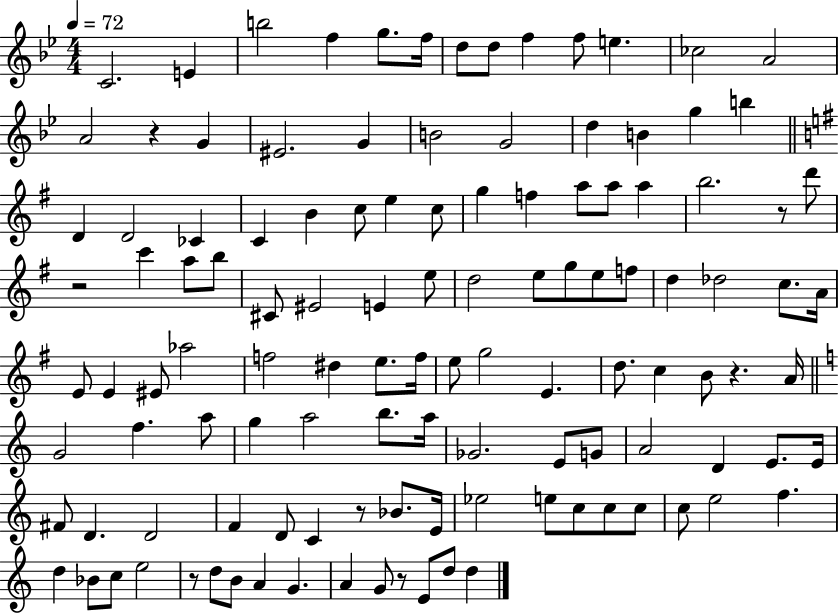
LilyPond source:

{
  \clef treble
  \numericTimeSignature
  \time 4/4
  \key bes \major
  \tempo 4 = 72
  c'2. e'4 | b''2 f''4 g''8. f''16 | d''8 d''8 f''4 f''8 e''4. | ces''2 a'2 | \break a'2 r4 g'4 | eis'2. g'4 | b'2 g'2 | d''4 b'4 g''4 b''4 | \break \bar "||" \break \key e \minor d'4 d'2 ces'4 | c'4 b'4 c''8 e''4 c''8 | g''4 f''4 a''8 a''8 a''4 | b''2. r8 d'''8 | \break r2 c'''4 a''8 b''8 | cis'8 eis'2 e'4 e''8 | d''2 e''8 g''8 e''8 f''8 | d''4 des''2 c''8. a'16 | \break e'8 e'4 eis'8 aes''2 | f''2 dis''4 e''8. f''16 | e''8 g''2 e'4. | d''8. c''4 b'8 r4. a'16 | \break \bar "||" \break \key c \major g'2 f''4. a''8 | g''4 a''2 b''8. a''16 | ges'2. e'8 g'8 | a'2 d'4 e'8. e'16 | \break fis'8 d'4. d'2 | f'4 d'8 c'4 r8 bes'8. e'16 | ees''2 e''8 c''8 c''8 c''8 | c''8 e''2 f''4. | \break d''4 bes'8 c''8 e''2 | r8 d''8 b'8 a'4 g'4. | a'4 g'8 r8 e'8 d''8 d''4 | \bar "|."
}